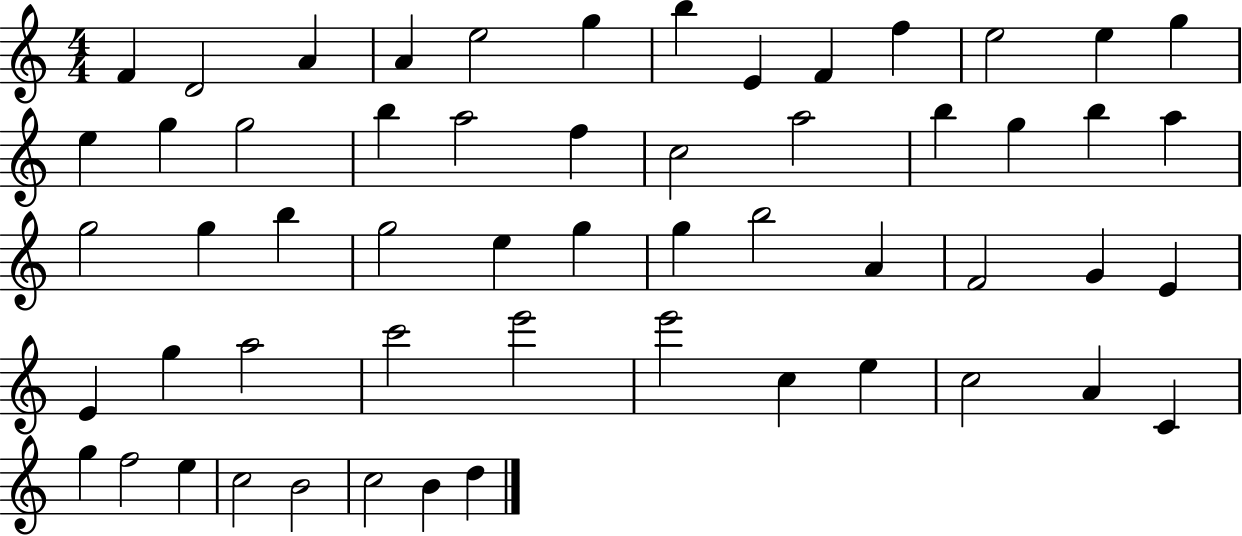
{
  \clef treble
  \numericTimeSignature
  \time 4/4
  \key c \major
  f'4 d'2 a'4 | a'4 e''2 g''4 | b''4 e'4 f'4 f''4 | e''2 e''4 g''4 | \break e''4 g''4 g''2 | b''4 a''2 f''4 | c''2 a''2 | b''4 g''4 b''4 a''4 | \break g''2 g''4 b''4 | g''2 e''4 g''4 | g''4 b''2 a'4 | f'2 g'4 e'4 | \break e'4 g''4 a''2 | c'''2 e'''2 | e'''2 c''4 e''4 | c''2 a'4 c'4 | \break g''4 f''2 e''4 | c''2 b'2 | c''2 b'4 d''4 | \bar "|."
}